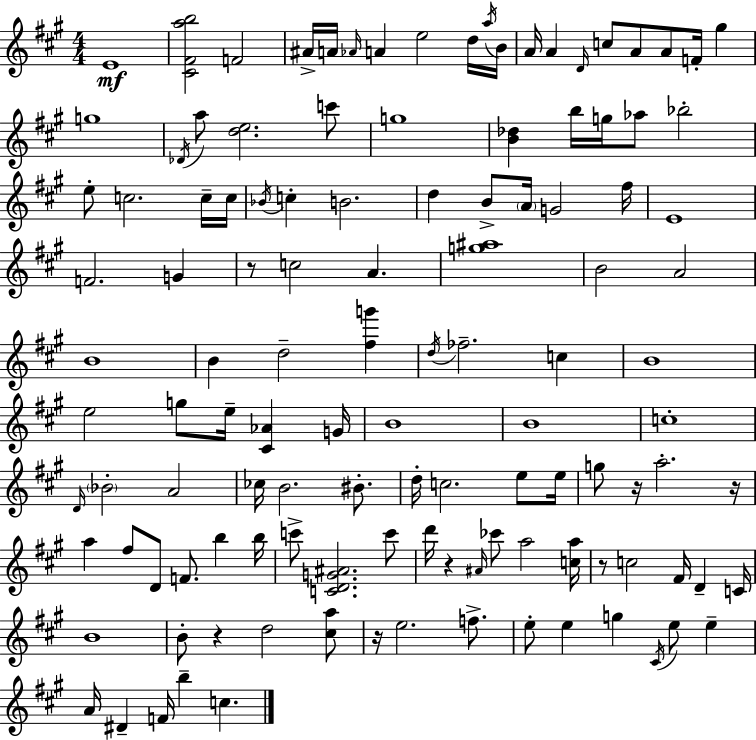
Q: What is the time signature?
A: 4/4